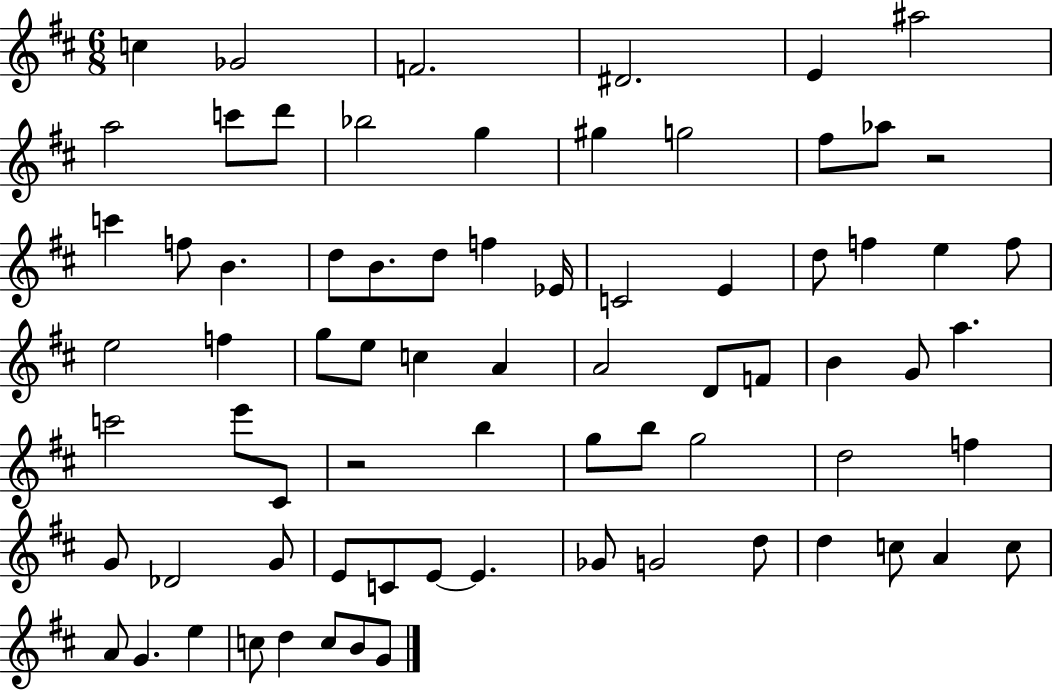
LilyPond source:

{
  \clef treble
  \numericTimeSignature
  \time 6/8
  \key d \major
  c''4 ges'2 | f'2. | dis'2. | e'4 ais''2 | \break a''2 c'''8 d'''8 | bes''2 g''4 | gis''4 g''2 | fis''8 aes''8 r2 | \break c'''4 f''8 b'4. | d''8 b'8. d''8 f''4 ees'16 | c'2 e'4 | d''8 f''4 e''4 f''8 | \break e''2 f''4 | g''8 e''8 c''4 a'4 | a'2 d'8 f'8 | b'4 g'8 a''4. | \break c'''2 e'''8 cis'8 | r2 b''4 | g''8 b''8 g''2 | d''2 f''4 | \break g'8 des'2 g'8 | e'8 c'8 e'8~ e'4. | ges'8 g'2 d''8 | d''4 c''8 a'4 c''8 | \break a'8 g'4. e''4 | c''8 d''4 c''8 b'8 g'8 | \bar "|."
}